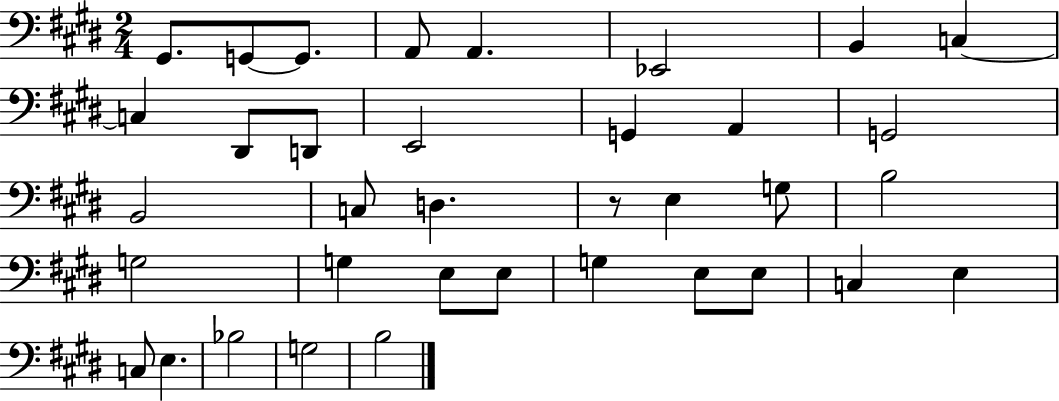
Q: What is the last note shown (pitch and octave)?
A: B3